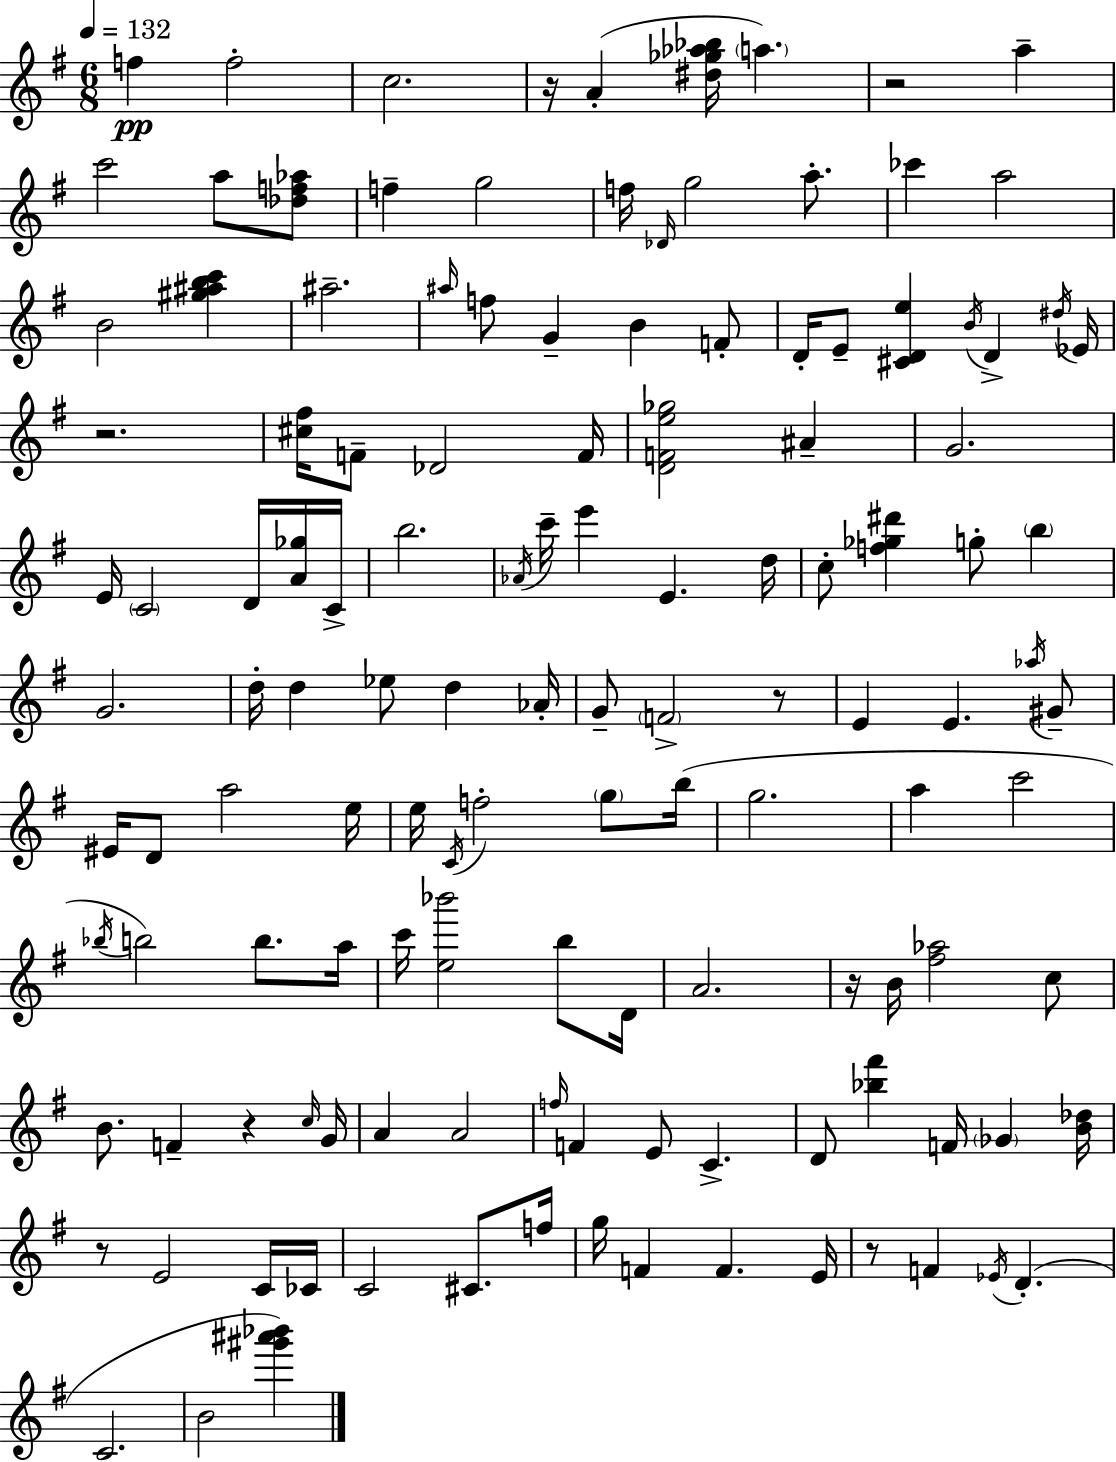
{
  \clef treble
  \numericTimeSignature
  \time 6/8
  \key g \major
  \tempo 4 = 132
  f''4\pp f''2-. | c''2. | r16 a'4-.( <dis'' ges'' aes'' bes''>16 \parenthesize a''4.) | r2 a''4-- | \break c'''2 a''8 <des'' f'' aes''>8 | f''4-- g''2 | f''16 \grace { des'16 } g''2 a''8.-. | ces'''4 a''2 | \break b'2 <gis'' ais'' b'' c'''>4 | ais''2.-- | \grace { ais''16 } f''8 g'4-- b'4 f'8-. | d'16-. e'8-- <cis' d' e''>4 \acciaccatura { b'16 } d'4-> \acciaccatura { dis''16 } ees'16 | \break r2. | <cis'' fis''>16 f'8-- des'2 f'16 | <d' f' e'' ges''>2 ais'4-- | g'2. | \break e'16 \parenthesize c'2 d'16 <a' ges''>16 c'16-> | b''2. | \acciaccatura { aes'16 } c'''16-- e'''4 e'4. d''16 | c''8-. <f'' ges'' dis'''>4 g''8-. \parenthesize b''4 | \break g'2. | d''16-. d''4 ees''8 d''4 aes'16-. | g'8-- \parenthesize f'2-> r8 | e'4 e'4. \acciaccatura { aes''16 } gis'8-- | \break eis'16 d'8 a''2 e''16 | e''16 \acciaccatura { c'16 } f''2-. \parenthesize g''8 b''16( | g''2. | a''4 c'''2 | \break \acciaccatura { bes''16 } b''2) b''8. a''16 | c'''16 <e'' bes'''>2 b''8 d'16 | a'2. | r16 b'16 <fis'' aes''>2 c''8 | \break b'8. f'4-- r4 \grace { c''16 } g'16 | a'4 a'2 | \grace { f''16 } f'4 e'8 c'4.-> | d'8 <bes'' fis'''>4 f'16 \parenthesize ges'4 <b' des''>16 | \break r8 e'2 c'16 ces'16 | c'2 cis'8. f''16 | g''16 f'4 f'4. e'16 | r8 f'4 \acciaccatura { ees'16 } d'4.-.( | \break c'2. | b'2 <gis''' ais''' bes'''>4) | \bar "|."
}